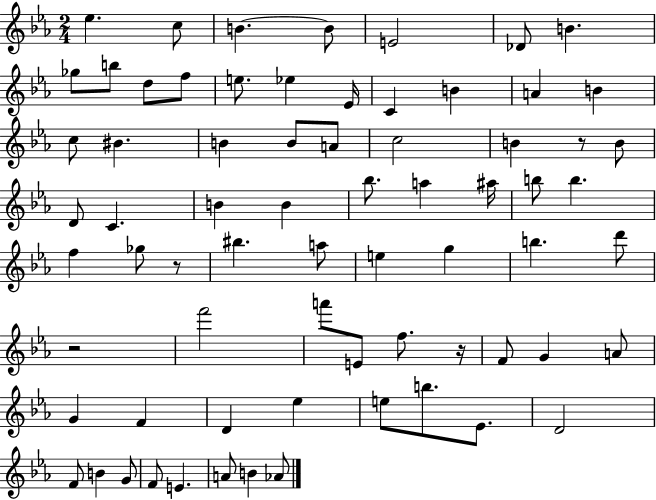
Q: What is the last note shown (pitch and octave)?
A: Ab4